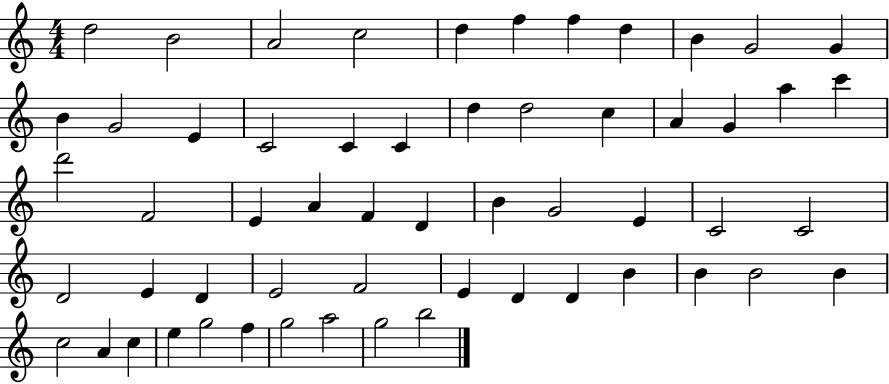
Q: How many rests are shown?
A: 0